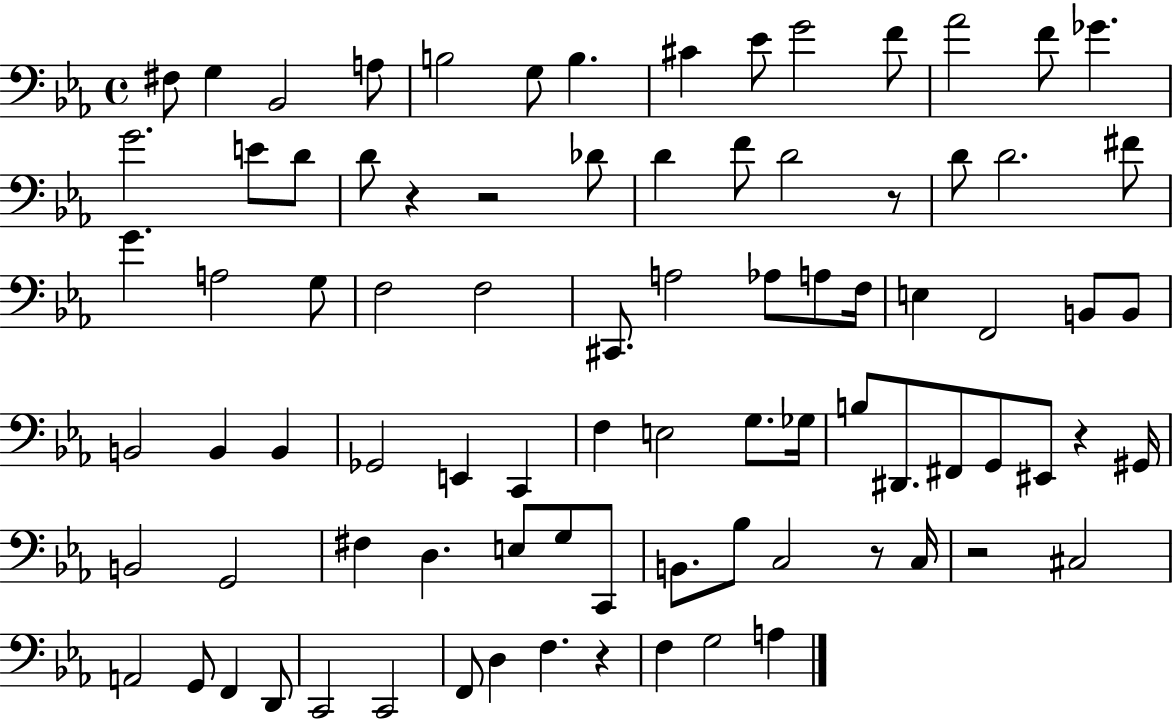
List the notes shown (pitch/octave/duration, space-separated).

F#3/e G3/q Bb2/h A3/e B3/h G3/e B3/q. C#4/q Eb4/e G4/h F4/e Ab4/h F4/e Gb4/q. G4/h. E4/e D4/e D4/e R/q R/h Db4/e D4/q F4/e D4/h R/e D4/e D4/h. F#4/e G4/q. A3/h G3/e F3/h F3/h C#2/e. A3/h Ab3/e A3/e F3/s E3/q F2/h B2/e B2/e B2/h B2/q B2/q Gb2/h E2/q C2/q F3/q E3/h G3/e. Gb3/s B3/e D#2/e. F#2/e G2/e E#2/e R/q G#2/s B2/h G2/h F#3/q D3/q. E3/e G3/e C2/e B2/e. Bb3/e C3/h R/e C3/s R/h C#3/h A2/h G2/e F2/q D2/e C2/h C2/h F2/e D3/q F3/q. R/q F3/q G3/h A3/q